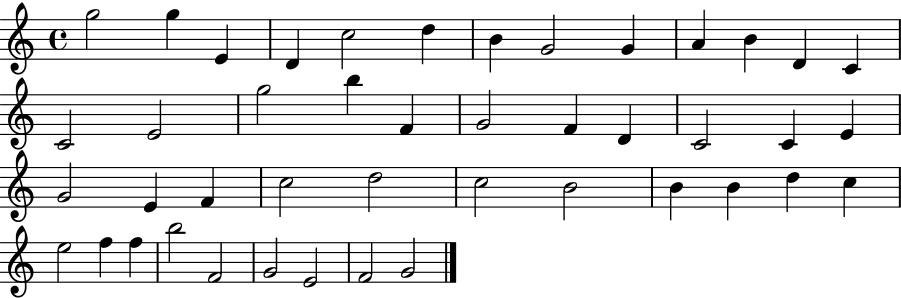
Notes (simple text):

G5/h G5/q E4/q D4/q C5/h D5/q B4/q G4/h G4/q A4/q B4/q D4/q C4/q C4/h E4/h G5/h B5/q F4/q G4/h F4/q D4/q C4/h C4/q E4/q G4/h E4/q F4/q C5/h D5/h C5/h B4/h B4/q B4/q D5/q C5/q E5/h F5/q F5/q B5/h F4/h G4/h E4/h F4/h G4/h